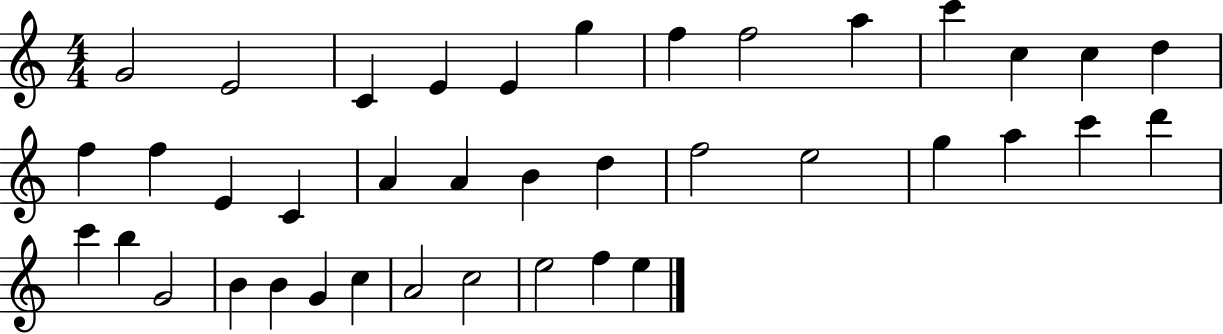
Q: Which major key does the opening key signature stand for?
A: C major